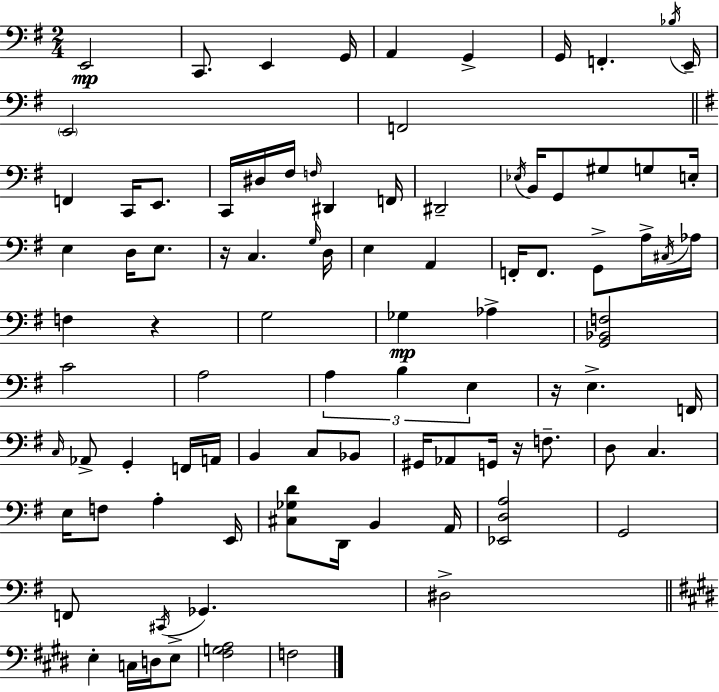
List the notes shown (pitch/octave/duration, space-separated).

E2/h C2/e. E2/q G2/s A2/q G2/q G2/s F2/q. {Bb3/s} E2/s E2/h F2/h F2/q C2/s E2/e. C2/s D#3/s F#3/s {F3/s} D#2/q F2/s D#2/h {Eb3/s} B2/s G2/e G#3/e G3/e E3/s E3/q D3/s E3/e. R/s C3/q. {G3/s} D3/s E3/q A2/q F2/s F2/e. G2/e A3/s {C#3/s} Ab3/s F3/q R/q G3/h Gb3/q Ab3/q [G2,Bb2,F3]/h C4/h A3/h 3(A3/q B3/q E3/q) R/s E3/q. F2/s {C3/s} Ab2/e G2/q F2/s A2/s B2/q C3/e Bb2/e G#2/s Ab2/e G2/s R/s F3/e. D3/e C3/q. E3/s F3/e A3/q E2/s [C#3,Gb3,D4]/e D2/s B2/q A2/s [Eb2,D3,A3]/h G2/h F2/e {C#2/s} Gb2/q. D#3/h E3/q C3/s D3/s E3/e [F#3,G3,A3]/h F3/h